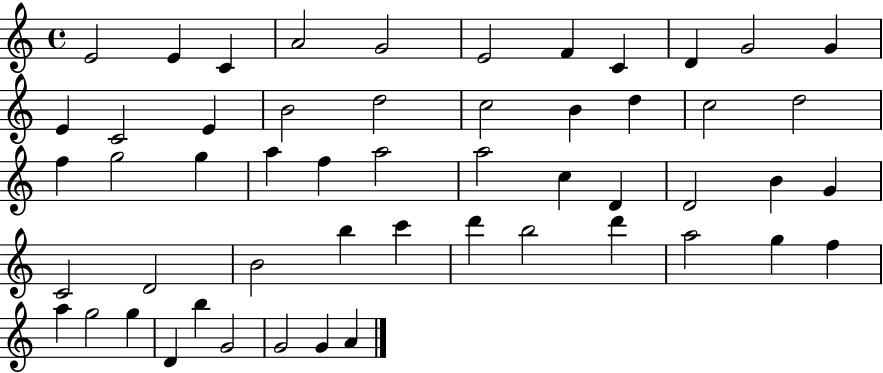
{
  \clef treble
  \time 4/4
  \defaultTimeSignature
  \key c \major
  e'2 e'4 c'4 | a'2 g'2 | e'2 f'4 c'4 | d'4 g'2 g'4 | \break e'4 c'2 e'4 | b'2 d''2 | c''2 b'4 d''4 | c''2 d''2 | \break f''4 g''2 g''4 | a''4 f''4 a''2 | a''2 c''4 d'4 | d'2 b'4 g'4 | \break c'2 d'2 | b'2 b''4 c'''4 | d'''4 b''2 d'''4 | a''2 g''4 f''4 | \break a''4 g''2 g''4 | d'4 b''4 g'2 | g'2 g'4 a'4 | \bar "|."
}